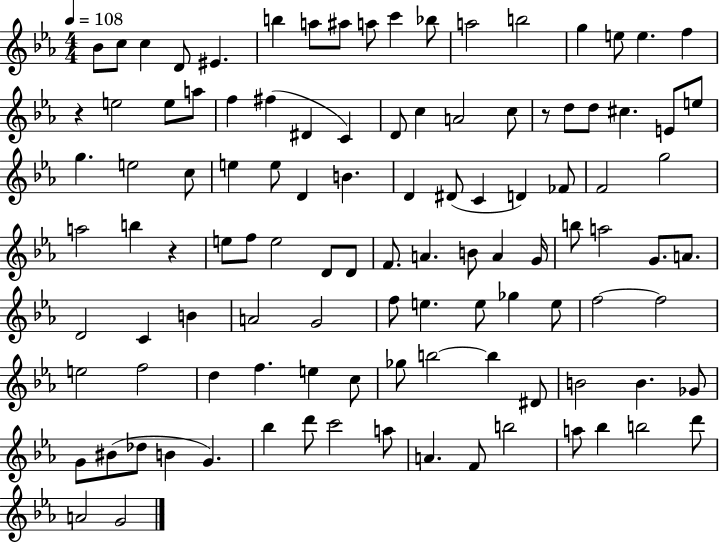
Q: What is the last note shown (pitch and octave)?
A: G4